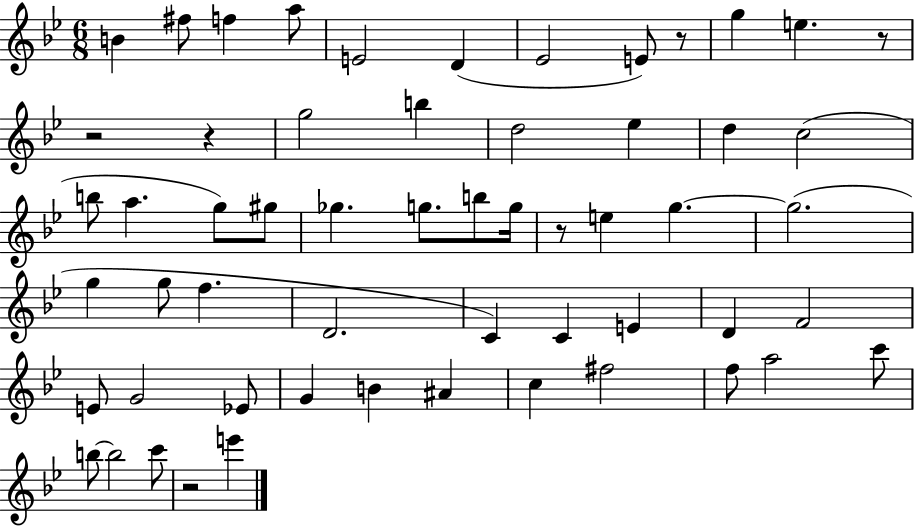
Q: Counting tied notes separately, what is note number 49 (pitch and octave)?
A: B5